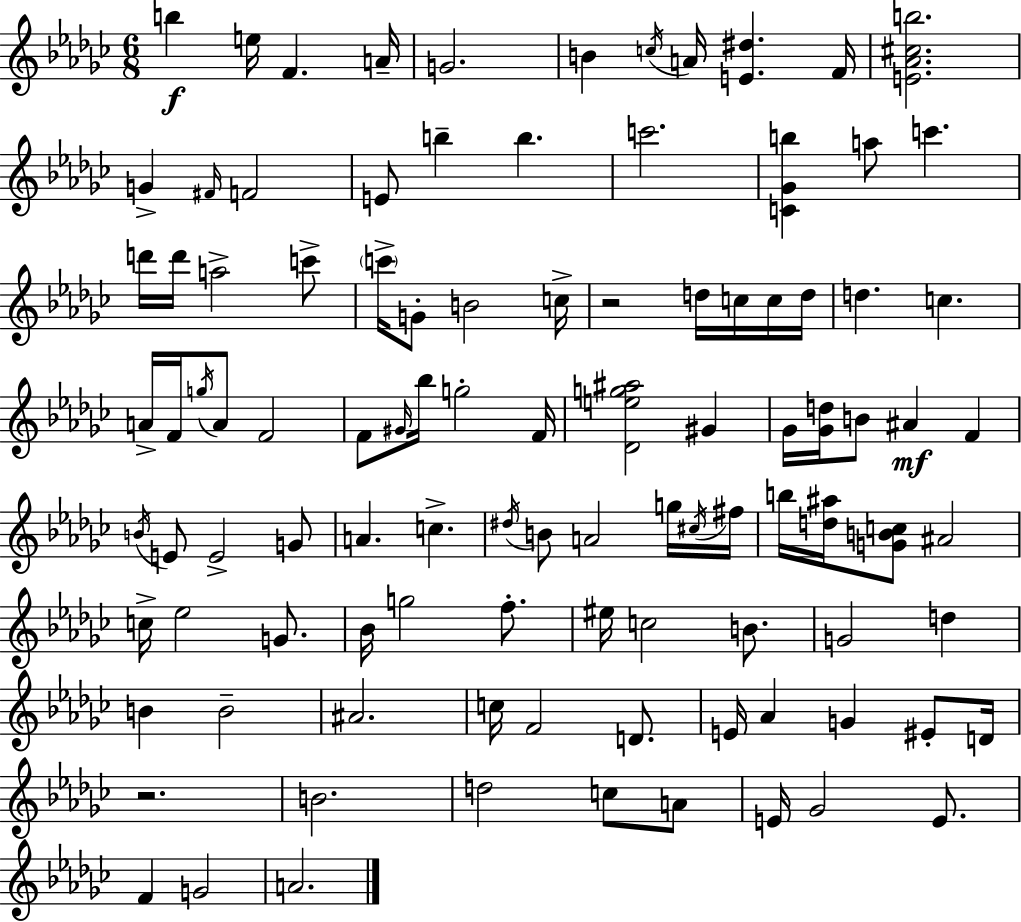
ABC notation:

X:1
T:
M:6/8
L:1/8
K:Ebm
!f!=b2 =e/2 F3 !tenuto!=A/2 | =G6 | =B2 {/=c/2} =A/2 [=E^d]3 F/2 | [=EA^c=b]6 |
!accent!=G2 {^F/2} =F4 | =E !tenuto!=b2 =b3 | =c'6 | [=CG=b]2 =a =c'3 |
=d'/2 =d'/2 !accent!=a4 !accent!=c' | !accent!=c'/2 .=G =B4 !accent!=c/2 | z4 =d/2 =c/2 =c/2 =d/2 | =d3 =c3 |
!accent!=A/2 F/2 {/=g/2} =A F4 | F {^G/2} b/2 .=g4 F/2 | [D=e=g^a]4 ^G2 | G/2 [G=d]/2 =B !mf!^A2 F2 |
{/=B/2} =E !accent!=E4 =G | =A3 !accent!=c3 | {/^d/2} =B =A4 =g/2 {/^c/2} ^f/2 | =b/2 [=d^a]/2 [=G=B=c] ^A4 |
!accent!=c/2 e4 =G3/2 | B/2 =g4 .f3/2 | ^e/2 =c4 =B3/2 | =G4 =d2 |
=B2 !tenuto!=B4 | ^A6 | =c/2 F4 =D3/2 | =E/2 A2 =G2 .^E =D/2 |
z6 | =B6 | =d4 =c =A | =E/2 G4 =E3/2 |
F2 =G4 | =A6 |]